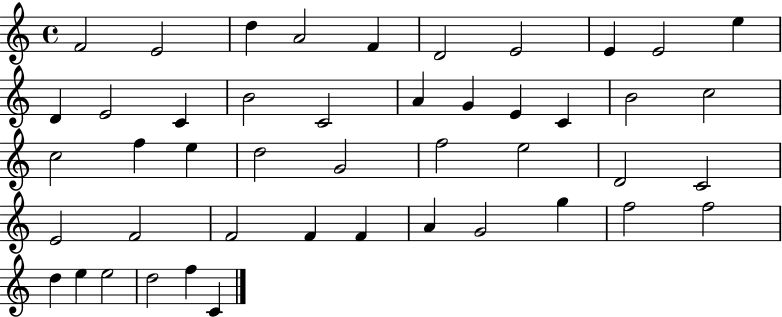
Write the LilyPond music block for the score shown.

{
  \clef treble
  \time 4/4
  \defaultTimeSignature
  \key c \major
  f'2 e'2 | d''4 a'2 f'4 | d'2 e'2 | e'4 e'2 e''4 | \break d'4 e'2 c'4 | b'2 c'2 | a'4 g'4 e'4 c'4 | b'2 c''2 | \break c''2 f''4 e''4 | d''2 g'2 | f''2 e''2 | d'2 c'2 | \break e'2 f'2 | f'2 f'4 f'4 | a'4 g'2 g''4 | f''2 f''2 | \break d''4 e''4 e''2 | d''2 f''4 c'4 | \bar "|."
}